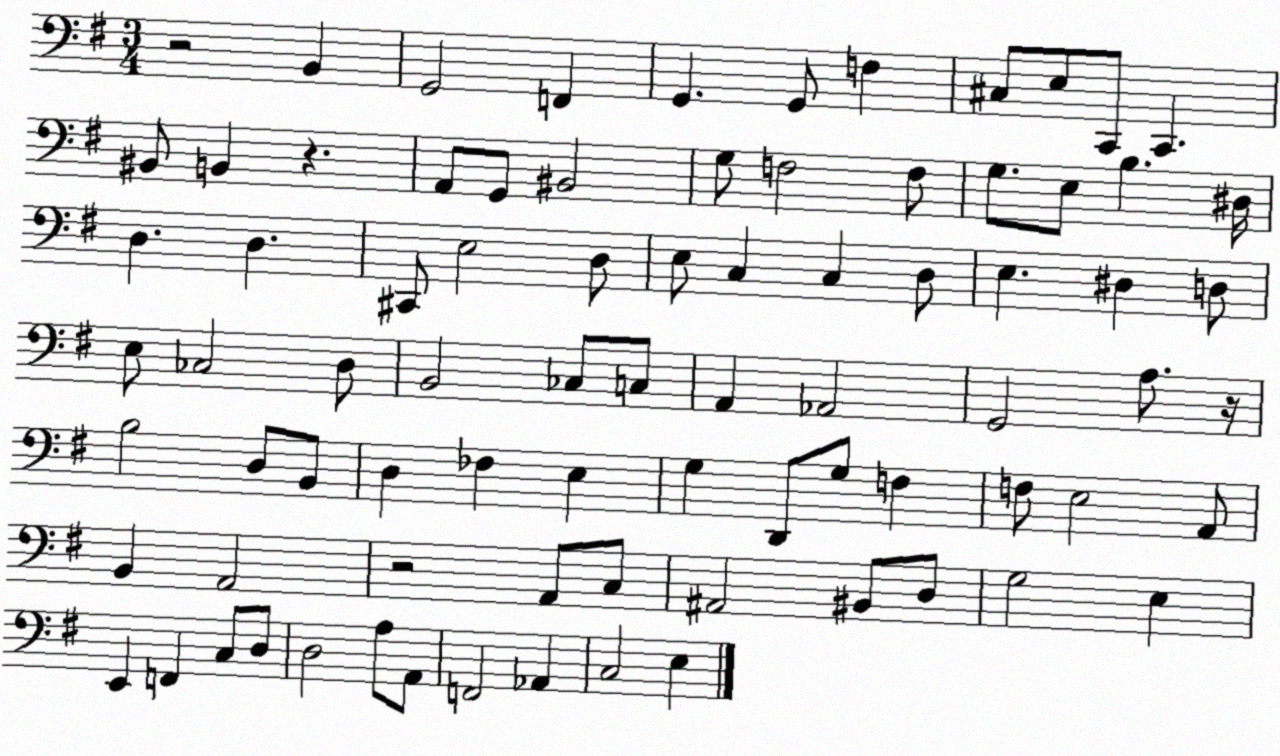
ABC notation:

X:1
T:
M:3/4
L:1/8
K:G clef=bass
z4 B,,2 | G,,4 =F,,2 | G,,3 G,, =F,2 | ^C, E, =C,, =C,,3 |
^B,, =B,,2 z3 | A,, G,, ^B,,4 | G, =F,4 =F, | G,3/2 E, B,3 ^D,/2 |
D,3 D,3 | ^C,, E,4 D, | E, C,2 C,2 D, | E,3 ^D,2 =D, |
E, _C,4 D, | B,,4 _C, =C, | A,,2 _A,,4 | G,,4 A,3/2 z/2 |
B,4 D, B,, | D,2 _F,2 E,2 | G,2 D,, G, =F,2 | =F, E,4 A,, |
B,,2 A,,4 | z4 A,, C, | ^A,,4 ^B,, D, | G,4 E,2 |
E,,2 =F,,2 C, D, | D,4 A, A,, | =F,,4 _A,,2 | C,4 E,2 |]